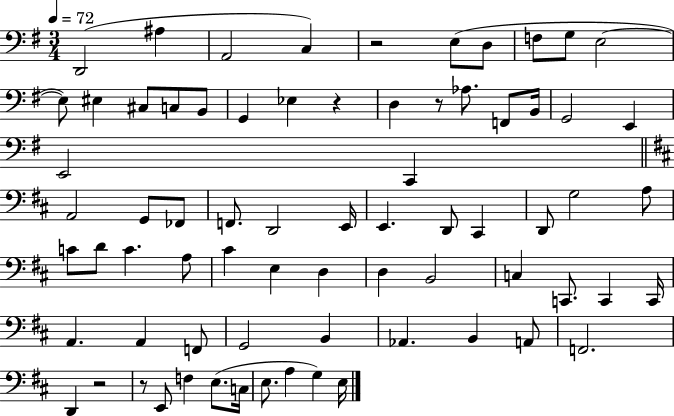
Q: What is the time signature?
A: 3/4